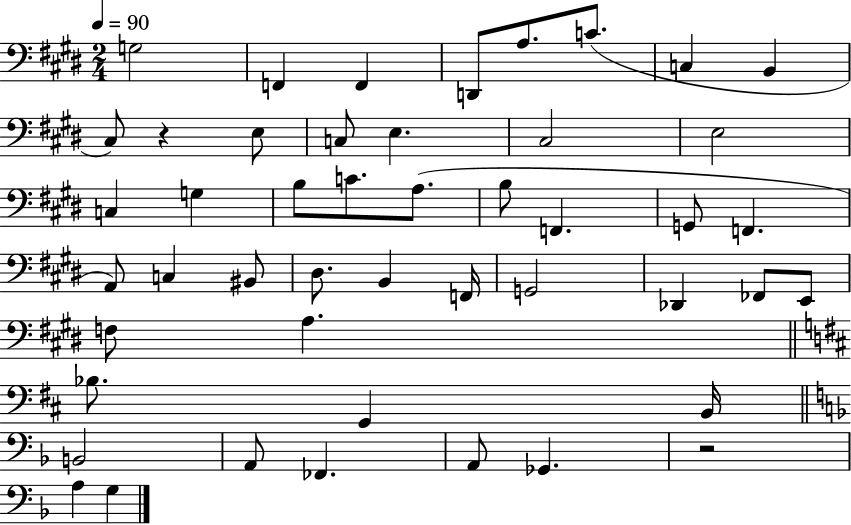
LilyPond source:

{
  \clef bass
  \numericTimeSignature
  \time 2/4
  \key e \major
  \tempo 4 = 90
  g2 | f,4 f,4 | d,8 a8. c'8.( | c4 b,4 | \break cis8) r4 e8 | c8 e4. | cis2 | e2 | \break c4 g4 | b8 c'8. a8.( | b8 f,4. | g,8 f,4. | \break a,8) c4 bis,8 | dis8. b,4 f,16 | g,2 | des,4 fes,8 e,8 | \break f8 a4. | \bar "||" \break \key b \minor bes8. g,4 b,16 | \bar "||" \break \key f \major b,2 | a,8 fes,4. | a,8 ges,4. | r2 | \break a4 g4 | \bar "|."
}